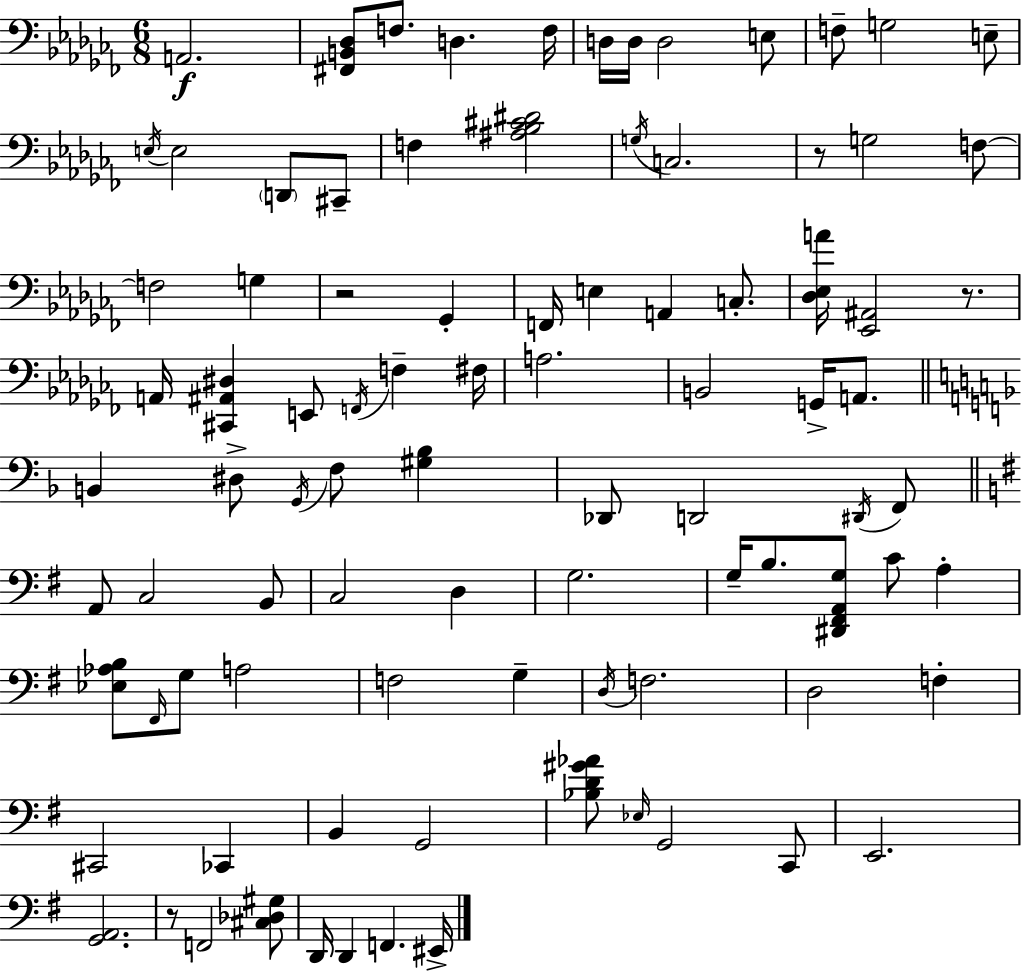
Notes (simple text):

A2/h. [F#2,B2,Db3]/e F3/e. D3/q. F3/s D3/s D3/s D3/h E3/e F3/e G3/h E3/e {E3/s} E3/h D2/e C#2/e F3/q [A#3,Bb3,C#4,D#4]/h {G3/s} C3/h. R/e G3/h F3/e F3/h G3/q R/h Gb2/q F2/s E3/q A2/q C3/e. [Db3,Eb3,A4]/s [Eb2,A#2]/h R/e. A2/s [C#2,A#2,D#3]/q E2/e {F2/s} F3/q F#3/s A3/h. B2/h G2/s A2/e. B2/q D#3/e {G2/s} F3/e [G#3,Bb3]/q Db2/e D2/h {D#2/s} F2/e A2/e C3/h B2/e C3/h D3/q G3/h. G3/s B3/e. [D#2,F#2,A2,G3]/e C4/e A3/q [Eb3,Ab3,B3]/e {F#2/s} G3/e A3/h F3/h G3/q {D3/s} F3/h. D3/h F3/q C#2/h Cb2/q B2/q G2/h [Bb3,D4,G#4,Ab4]/e {Eb3/s} G2/h C2/e E2/h. [G2,A2]/h. R/e F2/h [C#3,Db3,G#3]/e D2/s D2/q F2/q. E#2/s